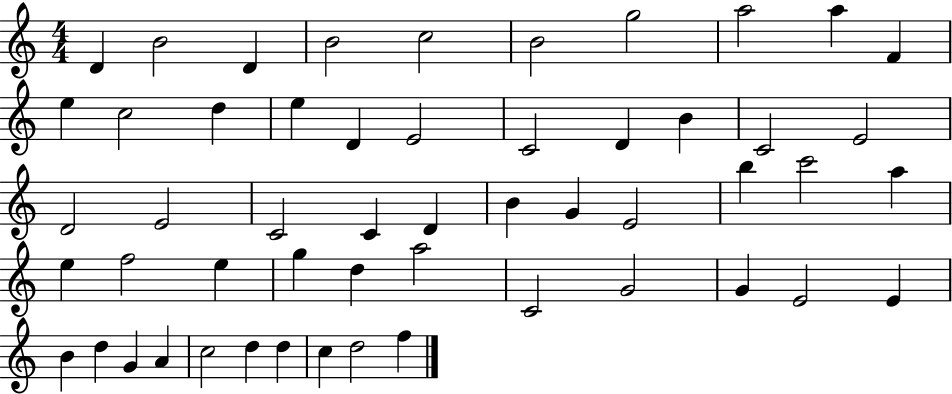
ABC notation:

X:1
T:
M:4/4
L:1/8
K:C
D2 B4 D2 | B4 c4 | B4 g4 | a4 a2 F2 |
e2 c4 d2 | e2 D2 E4 | C4 D2 B2 | C4 E4 |
D4 E4 | C4 C2 D2 | B2 G2 E4 | b2 c'4 a2 |
e2 f4 e2 | g2 d2 a4 | C4 G4 | G2 E4 E2 |
B2 d2 G2 A2 | c4 d2 d2 | c2 d4 f2 |]